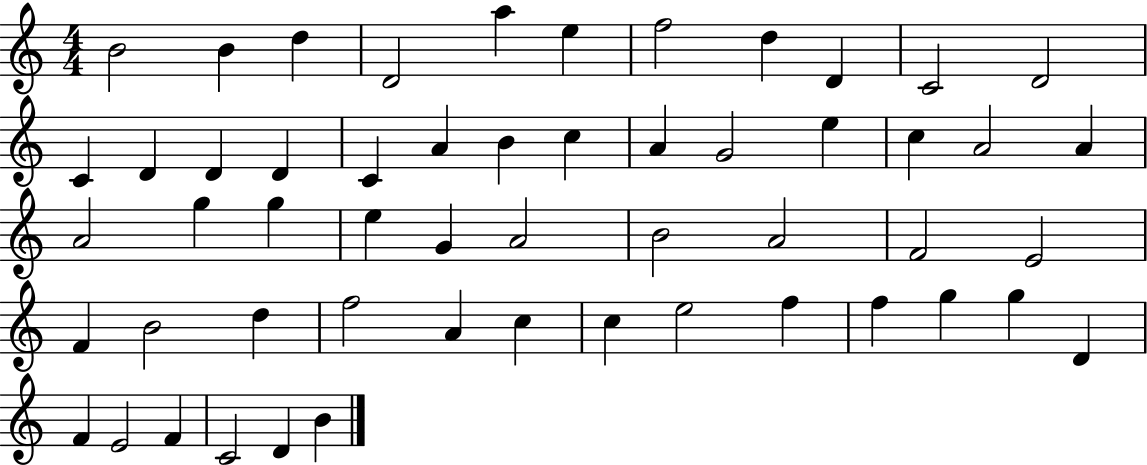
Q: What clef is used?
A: treble